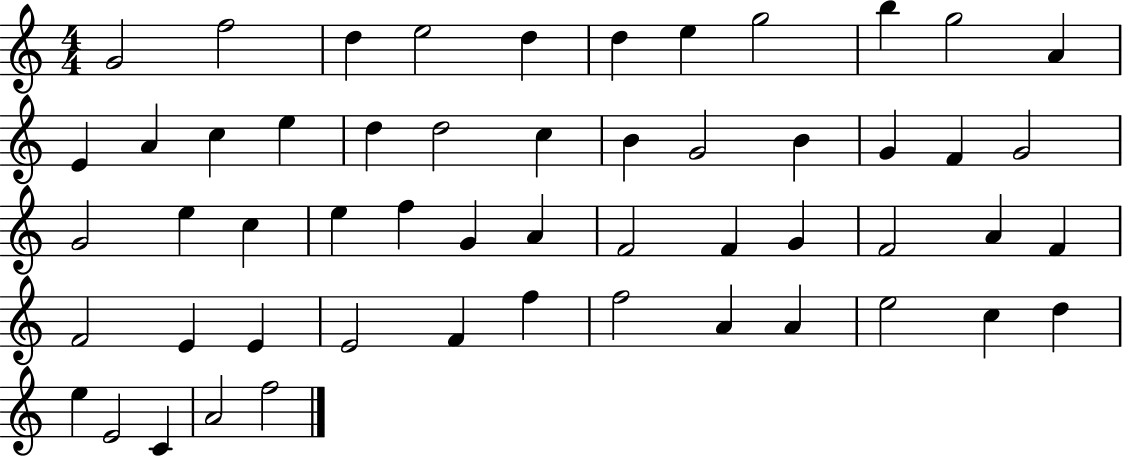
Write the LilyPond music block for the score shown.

{
  \clef treble
  \numericTimeSignature
  \time 4/4
  \key c \major
  g'2 f''2 | d''4 e''2 d''4 | d''4 e''4 g''2 | b''4 g''2 a'4 | \break e'4 a'4 c''4 e''4 | d''4 d''2 c''4 | b'4 g'2 b'4 | g'4 f'4 g'2 | \break g'2 e''4 c''4 | e''4 f''4 g'4 a'4 | f'2 f'4 g'4 | f'2 a'4 f'4 | \break f'2 e'4 e'4 | e'2 f'4 f''4 | f''2 a'4 a'4 | e''2 c''4 d''4 | \break e''4 e'2 c'4 | a'2 f''2 | \bar "|."
}